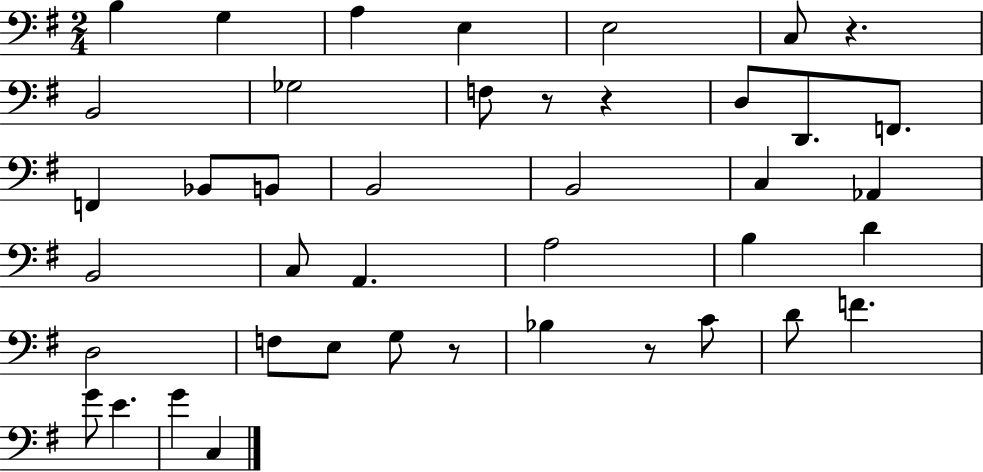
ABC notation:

X:1
T:
M:2/4
L:1/8
K:G clef=bass
B,2 G,2 | A,2 E,2 | E,4 | C, z3 |
B,,4 | _G,4 | =F, z z2 | D, D,,3/2 =F,,3/2 |
=F,,2 _B,, =B,, | B,,4 | B,,4 | C,2 _A,,2 |
B,,4 | C, A,,3 | A,4 | B,2 D2 |
D,4 | =F, E, G, z | _B,2 z C | D =F3 |
G E3 | G2 C,2 |]